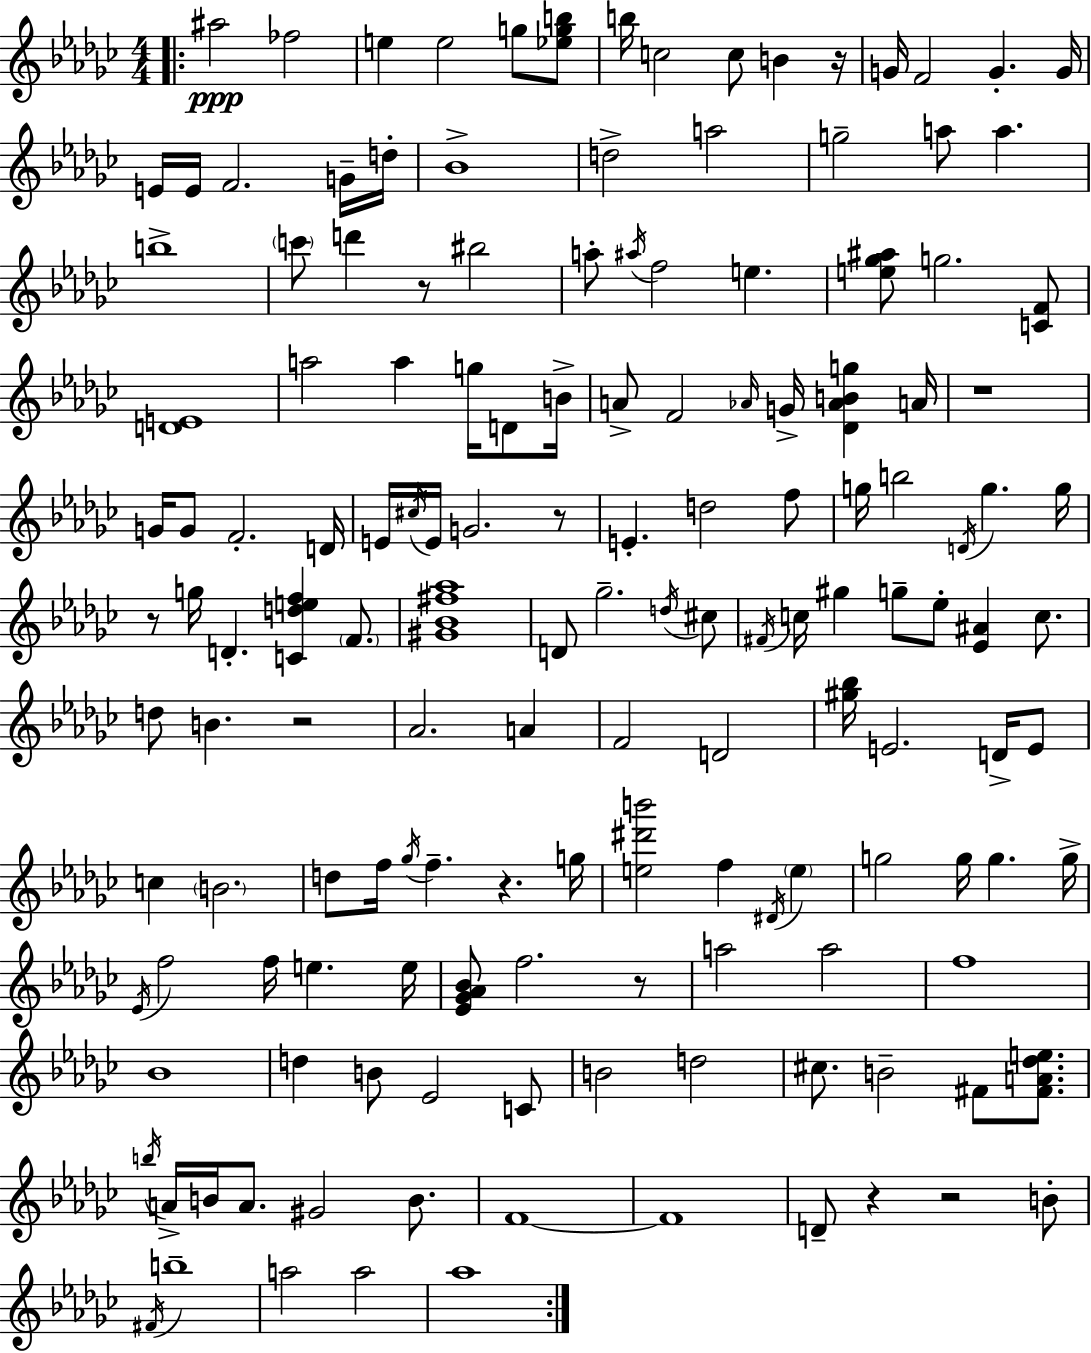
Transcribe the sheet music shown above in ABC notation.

X:1
T:
M:4/4
L:1/8
K:Ebm
|: !ppp!^a4 _f4 | =e2 =e4 =g [_e=g=b] | =b/2 =c4 =c =B2 z/2 | =G/2 F4 .=G3 =G/2 |
=E/2 =E/2 F6 !tenuto!=G/2 .=d/2 | !accent!B8 | !accent!=d4 =a4 | !tenuto!=g4 =a =a3 |
!accent!=b8 | =c' =d'2 z ^b4 | .=a {/^a/2} f4 =e3 | [=eg^a] =g6 [=CF] |
[=D=E]8 | =a4 =a2 =g/2 =D !accent!=B/2 | !accent!=A F4 {_A/2} !accent!=G/2 [D_A=B=g]2 =A/2 | z8 |
=G/2 =G .F6 =D/2 | =E/2 {/^c/2} =E/2 =G6 z | .=E3 =d4 f | =g/2 =b4 {/=D/2} =g3 =g/2 |
z =g/2 .=D3 [=C=d=ef]2 F3/2 | [^GB^fa]8 | =D !tenuto!g6 {/=d/2} ^c | {/^F/2} =c/2 ^g2 !tenuto!=g .e [E^A]2 =c3/2 |
=d =B3 z4 | A6 =A2 | F4 =D4 | [^gb]/2 =E6 !accent!=D/2 =E |
=c2 =B6 | =d f/2 {/g/2} !tenuto!f3 z3 =g/2 | [=e^d'=b']4 f2 {/^D/2} =e2 | =g4 =g/2 =g3 !accent!=g/2 |
{/E/2} f4 f/2 =e3 =e/2 | [EGAB] f6 z | =a4 =a4 | f8 |
B8 | =d2 =B E4 =C | =B4 =d4 | ^c3/2 !tenuto!=B4 ^F [^F=Ad=e]3/2 |
{/=b/2} !accent!=A/2 =B/2 =A3/2 ^G4 =B3/2 | F8- | F8 | !tenuto!=D z2 z4 .=B |
{/^F/2} !tenuto!=b8 | =a4 =a4 | a8 :|